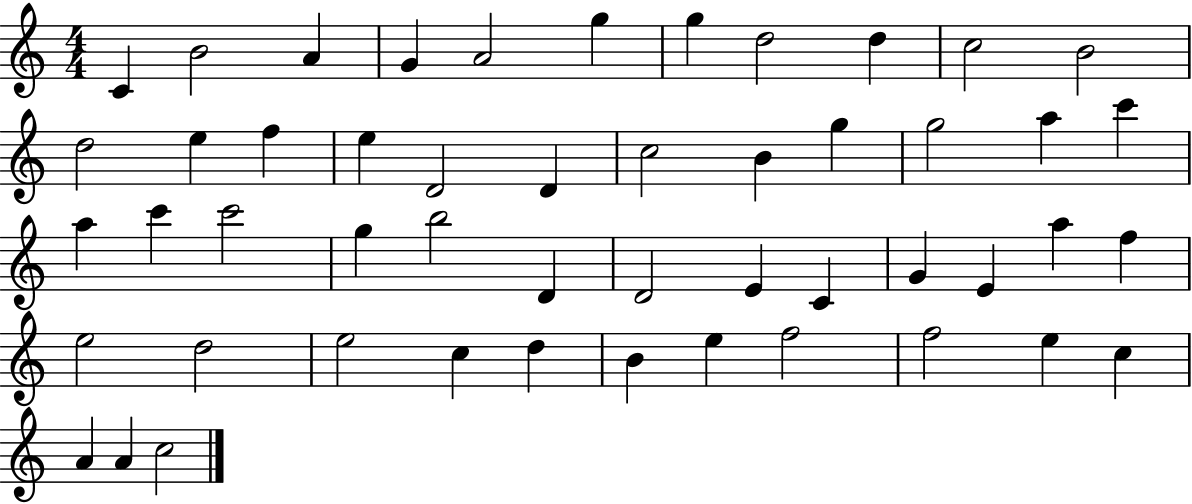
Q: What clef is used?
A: treble